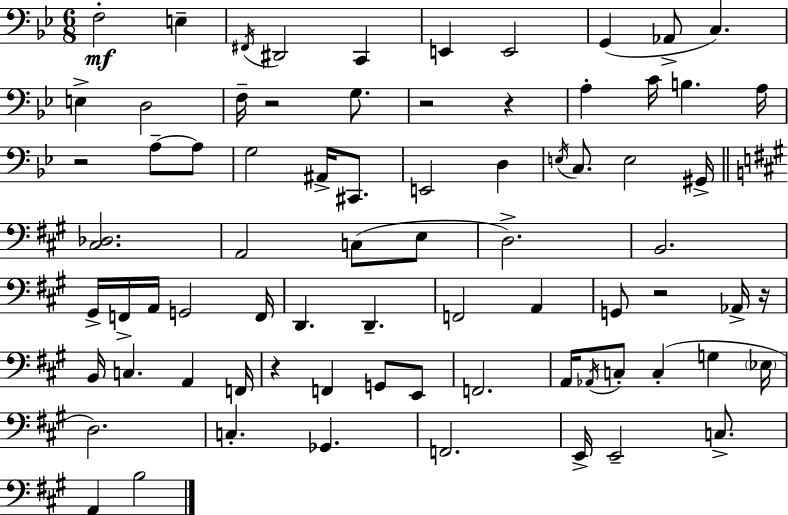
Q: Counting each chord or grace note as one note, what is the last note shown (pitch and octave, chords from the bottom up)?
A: B3